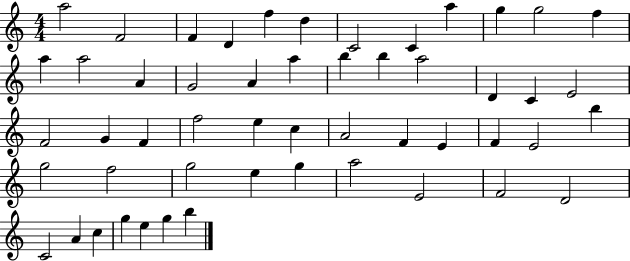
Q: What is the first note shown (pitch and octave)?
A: A5